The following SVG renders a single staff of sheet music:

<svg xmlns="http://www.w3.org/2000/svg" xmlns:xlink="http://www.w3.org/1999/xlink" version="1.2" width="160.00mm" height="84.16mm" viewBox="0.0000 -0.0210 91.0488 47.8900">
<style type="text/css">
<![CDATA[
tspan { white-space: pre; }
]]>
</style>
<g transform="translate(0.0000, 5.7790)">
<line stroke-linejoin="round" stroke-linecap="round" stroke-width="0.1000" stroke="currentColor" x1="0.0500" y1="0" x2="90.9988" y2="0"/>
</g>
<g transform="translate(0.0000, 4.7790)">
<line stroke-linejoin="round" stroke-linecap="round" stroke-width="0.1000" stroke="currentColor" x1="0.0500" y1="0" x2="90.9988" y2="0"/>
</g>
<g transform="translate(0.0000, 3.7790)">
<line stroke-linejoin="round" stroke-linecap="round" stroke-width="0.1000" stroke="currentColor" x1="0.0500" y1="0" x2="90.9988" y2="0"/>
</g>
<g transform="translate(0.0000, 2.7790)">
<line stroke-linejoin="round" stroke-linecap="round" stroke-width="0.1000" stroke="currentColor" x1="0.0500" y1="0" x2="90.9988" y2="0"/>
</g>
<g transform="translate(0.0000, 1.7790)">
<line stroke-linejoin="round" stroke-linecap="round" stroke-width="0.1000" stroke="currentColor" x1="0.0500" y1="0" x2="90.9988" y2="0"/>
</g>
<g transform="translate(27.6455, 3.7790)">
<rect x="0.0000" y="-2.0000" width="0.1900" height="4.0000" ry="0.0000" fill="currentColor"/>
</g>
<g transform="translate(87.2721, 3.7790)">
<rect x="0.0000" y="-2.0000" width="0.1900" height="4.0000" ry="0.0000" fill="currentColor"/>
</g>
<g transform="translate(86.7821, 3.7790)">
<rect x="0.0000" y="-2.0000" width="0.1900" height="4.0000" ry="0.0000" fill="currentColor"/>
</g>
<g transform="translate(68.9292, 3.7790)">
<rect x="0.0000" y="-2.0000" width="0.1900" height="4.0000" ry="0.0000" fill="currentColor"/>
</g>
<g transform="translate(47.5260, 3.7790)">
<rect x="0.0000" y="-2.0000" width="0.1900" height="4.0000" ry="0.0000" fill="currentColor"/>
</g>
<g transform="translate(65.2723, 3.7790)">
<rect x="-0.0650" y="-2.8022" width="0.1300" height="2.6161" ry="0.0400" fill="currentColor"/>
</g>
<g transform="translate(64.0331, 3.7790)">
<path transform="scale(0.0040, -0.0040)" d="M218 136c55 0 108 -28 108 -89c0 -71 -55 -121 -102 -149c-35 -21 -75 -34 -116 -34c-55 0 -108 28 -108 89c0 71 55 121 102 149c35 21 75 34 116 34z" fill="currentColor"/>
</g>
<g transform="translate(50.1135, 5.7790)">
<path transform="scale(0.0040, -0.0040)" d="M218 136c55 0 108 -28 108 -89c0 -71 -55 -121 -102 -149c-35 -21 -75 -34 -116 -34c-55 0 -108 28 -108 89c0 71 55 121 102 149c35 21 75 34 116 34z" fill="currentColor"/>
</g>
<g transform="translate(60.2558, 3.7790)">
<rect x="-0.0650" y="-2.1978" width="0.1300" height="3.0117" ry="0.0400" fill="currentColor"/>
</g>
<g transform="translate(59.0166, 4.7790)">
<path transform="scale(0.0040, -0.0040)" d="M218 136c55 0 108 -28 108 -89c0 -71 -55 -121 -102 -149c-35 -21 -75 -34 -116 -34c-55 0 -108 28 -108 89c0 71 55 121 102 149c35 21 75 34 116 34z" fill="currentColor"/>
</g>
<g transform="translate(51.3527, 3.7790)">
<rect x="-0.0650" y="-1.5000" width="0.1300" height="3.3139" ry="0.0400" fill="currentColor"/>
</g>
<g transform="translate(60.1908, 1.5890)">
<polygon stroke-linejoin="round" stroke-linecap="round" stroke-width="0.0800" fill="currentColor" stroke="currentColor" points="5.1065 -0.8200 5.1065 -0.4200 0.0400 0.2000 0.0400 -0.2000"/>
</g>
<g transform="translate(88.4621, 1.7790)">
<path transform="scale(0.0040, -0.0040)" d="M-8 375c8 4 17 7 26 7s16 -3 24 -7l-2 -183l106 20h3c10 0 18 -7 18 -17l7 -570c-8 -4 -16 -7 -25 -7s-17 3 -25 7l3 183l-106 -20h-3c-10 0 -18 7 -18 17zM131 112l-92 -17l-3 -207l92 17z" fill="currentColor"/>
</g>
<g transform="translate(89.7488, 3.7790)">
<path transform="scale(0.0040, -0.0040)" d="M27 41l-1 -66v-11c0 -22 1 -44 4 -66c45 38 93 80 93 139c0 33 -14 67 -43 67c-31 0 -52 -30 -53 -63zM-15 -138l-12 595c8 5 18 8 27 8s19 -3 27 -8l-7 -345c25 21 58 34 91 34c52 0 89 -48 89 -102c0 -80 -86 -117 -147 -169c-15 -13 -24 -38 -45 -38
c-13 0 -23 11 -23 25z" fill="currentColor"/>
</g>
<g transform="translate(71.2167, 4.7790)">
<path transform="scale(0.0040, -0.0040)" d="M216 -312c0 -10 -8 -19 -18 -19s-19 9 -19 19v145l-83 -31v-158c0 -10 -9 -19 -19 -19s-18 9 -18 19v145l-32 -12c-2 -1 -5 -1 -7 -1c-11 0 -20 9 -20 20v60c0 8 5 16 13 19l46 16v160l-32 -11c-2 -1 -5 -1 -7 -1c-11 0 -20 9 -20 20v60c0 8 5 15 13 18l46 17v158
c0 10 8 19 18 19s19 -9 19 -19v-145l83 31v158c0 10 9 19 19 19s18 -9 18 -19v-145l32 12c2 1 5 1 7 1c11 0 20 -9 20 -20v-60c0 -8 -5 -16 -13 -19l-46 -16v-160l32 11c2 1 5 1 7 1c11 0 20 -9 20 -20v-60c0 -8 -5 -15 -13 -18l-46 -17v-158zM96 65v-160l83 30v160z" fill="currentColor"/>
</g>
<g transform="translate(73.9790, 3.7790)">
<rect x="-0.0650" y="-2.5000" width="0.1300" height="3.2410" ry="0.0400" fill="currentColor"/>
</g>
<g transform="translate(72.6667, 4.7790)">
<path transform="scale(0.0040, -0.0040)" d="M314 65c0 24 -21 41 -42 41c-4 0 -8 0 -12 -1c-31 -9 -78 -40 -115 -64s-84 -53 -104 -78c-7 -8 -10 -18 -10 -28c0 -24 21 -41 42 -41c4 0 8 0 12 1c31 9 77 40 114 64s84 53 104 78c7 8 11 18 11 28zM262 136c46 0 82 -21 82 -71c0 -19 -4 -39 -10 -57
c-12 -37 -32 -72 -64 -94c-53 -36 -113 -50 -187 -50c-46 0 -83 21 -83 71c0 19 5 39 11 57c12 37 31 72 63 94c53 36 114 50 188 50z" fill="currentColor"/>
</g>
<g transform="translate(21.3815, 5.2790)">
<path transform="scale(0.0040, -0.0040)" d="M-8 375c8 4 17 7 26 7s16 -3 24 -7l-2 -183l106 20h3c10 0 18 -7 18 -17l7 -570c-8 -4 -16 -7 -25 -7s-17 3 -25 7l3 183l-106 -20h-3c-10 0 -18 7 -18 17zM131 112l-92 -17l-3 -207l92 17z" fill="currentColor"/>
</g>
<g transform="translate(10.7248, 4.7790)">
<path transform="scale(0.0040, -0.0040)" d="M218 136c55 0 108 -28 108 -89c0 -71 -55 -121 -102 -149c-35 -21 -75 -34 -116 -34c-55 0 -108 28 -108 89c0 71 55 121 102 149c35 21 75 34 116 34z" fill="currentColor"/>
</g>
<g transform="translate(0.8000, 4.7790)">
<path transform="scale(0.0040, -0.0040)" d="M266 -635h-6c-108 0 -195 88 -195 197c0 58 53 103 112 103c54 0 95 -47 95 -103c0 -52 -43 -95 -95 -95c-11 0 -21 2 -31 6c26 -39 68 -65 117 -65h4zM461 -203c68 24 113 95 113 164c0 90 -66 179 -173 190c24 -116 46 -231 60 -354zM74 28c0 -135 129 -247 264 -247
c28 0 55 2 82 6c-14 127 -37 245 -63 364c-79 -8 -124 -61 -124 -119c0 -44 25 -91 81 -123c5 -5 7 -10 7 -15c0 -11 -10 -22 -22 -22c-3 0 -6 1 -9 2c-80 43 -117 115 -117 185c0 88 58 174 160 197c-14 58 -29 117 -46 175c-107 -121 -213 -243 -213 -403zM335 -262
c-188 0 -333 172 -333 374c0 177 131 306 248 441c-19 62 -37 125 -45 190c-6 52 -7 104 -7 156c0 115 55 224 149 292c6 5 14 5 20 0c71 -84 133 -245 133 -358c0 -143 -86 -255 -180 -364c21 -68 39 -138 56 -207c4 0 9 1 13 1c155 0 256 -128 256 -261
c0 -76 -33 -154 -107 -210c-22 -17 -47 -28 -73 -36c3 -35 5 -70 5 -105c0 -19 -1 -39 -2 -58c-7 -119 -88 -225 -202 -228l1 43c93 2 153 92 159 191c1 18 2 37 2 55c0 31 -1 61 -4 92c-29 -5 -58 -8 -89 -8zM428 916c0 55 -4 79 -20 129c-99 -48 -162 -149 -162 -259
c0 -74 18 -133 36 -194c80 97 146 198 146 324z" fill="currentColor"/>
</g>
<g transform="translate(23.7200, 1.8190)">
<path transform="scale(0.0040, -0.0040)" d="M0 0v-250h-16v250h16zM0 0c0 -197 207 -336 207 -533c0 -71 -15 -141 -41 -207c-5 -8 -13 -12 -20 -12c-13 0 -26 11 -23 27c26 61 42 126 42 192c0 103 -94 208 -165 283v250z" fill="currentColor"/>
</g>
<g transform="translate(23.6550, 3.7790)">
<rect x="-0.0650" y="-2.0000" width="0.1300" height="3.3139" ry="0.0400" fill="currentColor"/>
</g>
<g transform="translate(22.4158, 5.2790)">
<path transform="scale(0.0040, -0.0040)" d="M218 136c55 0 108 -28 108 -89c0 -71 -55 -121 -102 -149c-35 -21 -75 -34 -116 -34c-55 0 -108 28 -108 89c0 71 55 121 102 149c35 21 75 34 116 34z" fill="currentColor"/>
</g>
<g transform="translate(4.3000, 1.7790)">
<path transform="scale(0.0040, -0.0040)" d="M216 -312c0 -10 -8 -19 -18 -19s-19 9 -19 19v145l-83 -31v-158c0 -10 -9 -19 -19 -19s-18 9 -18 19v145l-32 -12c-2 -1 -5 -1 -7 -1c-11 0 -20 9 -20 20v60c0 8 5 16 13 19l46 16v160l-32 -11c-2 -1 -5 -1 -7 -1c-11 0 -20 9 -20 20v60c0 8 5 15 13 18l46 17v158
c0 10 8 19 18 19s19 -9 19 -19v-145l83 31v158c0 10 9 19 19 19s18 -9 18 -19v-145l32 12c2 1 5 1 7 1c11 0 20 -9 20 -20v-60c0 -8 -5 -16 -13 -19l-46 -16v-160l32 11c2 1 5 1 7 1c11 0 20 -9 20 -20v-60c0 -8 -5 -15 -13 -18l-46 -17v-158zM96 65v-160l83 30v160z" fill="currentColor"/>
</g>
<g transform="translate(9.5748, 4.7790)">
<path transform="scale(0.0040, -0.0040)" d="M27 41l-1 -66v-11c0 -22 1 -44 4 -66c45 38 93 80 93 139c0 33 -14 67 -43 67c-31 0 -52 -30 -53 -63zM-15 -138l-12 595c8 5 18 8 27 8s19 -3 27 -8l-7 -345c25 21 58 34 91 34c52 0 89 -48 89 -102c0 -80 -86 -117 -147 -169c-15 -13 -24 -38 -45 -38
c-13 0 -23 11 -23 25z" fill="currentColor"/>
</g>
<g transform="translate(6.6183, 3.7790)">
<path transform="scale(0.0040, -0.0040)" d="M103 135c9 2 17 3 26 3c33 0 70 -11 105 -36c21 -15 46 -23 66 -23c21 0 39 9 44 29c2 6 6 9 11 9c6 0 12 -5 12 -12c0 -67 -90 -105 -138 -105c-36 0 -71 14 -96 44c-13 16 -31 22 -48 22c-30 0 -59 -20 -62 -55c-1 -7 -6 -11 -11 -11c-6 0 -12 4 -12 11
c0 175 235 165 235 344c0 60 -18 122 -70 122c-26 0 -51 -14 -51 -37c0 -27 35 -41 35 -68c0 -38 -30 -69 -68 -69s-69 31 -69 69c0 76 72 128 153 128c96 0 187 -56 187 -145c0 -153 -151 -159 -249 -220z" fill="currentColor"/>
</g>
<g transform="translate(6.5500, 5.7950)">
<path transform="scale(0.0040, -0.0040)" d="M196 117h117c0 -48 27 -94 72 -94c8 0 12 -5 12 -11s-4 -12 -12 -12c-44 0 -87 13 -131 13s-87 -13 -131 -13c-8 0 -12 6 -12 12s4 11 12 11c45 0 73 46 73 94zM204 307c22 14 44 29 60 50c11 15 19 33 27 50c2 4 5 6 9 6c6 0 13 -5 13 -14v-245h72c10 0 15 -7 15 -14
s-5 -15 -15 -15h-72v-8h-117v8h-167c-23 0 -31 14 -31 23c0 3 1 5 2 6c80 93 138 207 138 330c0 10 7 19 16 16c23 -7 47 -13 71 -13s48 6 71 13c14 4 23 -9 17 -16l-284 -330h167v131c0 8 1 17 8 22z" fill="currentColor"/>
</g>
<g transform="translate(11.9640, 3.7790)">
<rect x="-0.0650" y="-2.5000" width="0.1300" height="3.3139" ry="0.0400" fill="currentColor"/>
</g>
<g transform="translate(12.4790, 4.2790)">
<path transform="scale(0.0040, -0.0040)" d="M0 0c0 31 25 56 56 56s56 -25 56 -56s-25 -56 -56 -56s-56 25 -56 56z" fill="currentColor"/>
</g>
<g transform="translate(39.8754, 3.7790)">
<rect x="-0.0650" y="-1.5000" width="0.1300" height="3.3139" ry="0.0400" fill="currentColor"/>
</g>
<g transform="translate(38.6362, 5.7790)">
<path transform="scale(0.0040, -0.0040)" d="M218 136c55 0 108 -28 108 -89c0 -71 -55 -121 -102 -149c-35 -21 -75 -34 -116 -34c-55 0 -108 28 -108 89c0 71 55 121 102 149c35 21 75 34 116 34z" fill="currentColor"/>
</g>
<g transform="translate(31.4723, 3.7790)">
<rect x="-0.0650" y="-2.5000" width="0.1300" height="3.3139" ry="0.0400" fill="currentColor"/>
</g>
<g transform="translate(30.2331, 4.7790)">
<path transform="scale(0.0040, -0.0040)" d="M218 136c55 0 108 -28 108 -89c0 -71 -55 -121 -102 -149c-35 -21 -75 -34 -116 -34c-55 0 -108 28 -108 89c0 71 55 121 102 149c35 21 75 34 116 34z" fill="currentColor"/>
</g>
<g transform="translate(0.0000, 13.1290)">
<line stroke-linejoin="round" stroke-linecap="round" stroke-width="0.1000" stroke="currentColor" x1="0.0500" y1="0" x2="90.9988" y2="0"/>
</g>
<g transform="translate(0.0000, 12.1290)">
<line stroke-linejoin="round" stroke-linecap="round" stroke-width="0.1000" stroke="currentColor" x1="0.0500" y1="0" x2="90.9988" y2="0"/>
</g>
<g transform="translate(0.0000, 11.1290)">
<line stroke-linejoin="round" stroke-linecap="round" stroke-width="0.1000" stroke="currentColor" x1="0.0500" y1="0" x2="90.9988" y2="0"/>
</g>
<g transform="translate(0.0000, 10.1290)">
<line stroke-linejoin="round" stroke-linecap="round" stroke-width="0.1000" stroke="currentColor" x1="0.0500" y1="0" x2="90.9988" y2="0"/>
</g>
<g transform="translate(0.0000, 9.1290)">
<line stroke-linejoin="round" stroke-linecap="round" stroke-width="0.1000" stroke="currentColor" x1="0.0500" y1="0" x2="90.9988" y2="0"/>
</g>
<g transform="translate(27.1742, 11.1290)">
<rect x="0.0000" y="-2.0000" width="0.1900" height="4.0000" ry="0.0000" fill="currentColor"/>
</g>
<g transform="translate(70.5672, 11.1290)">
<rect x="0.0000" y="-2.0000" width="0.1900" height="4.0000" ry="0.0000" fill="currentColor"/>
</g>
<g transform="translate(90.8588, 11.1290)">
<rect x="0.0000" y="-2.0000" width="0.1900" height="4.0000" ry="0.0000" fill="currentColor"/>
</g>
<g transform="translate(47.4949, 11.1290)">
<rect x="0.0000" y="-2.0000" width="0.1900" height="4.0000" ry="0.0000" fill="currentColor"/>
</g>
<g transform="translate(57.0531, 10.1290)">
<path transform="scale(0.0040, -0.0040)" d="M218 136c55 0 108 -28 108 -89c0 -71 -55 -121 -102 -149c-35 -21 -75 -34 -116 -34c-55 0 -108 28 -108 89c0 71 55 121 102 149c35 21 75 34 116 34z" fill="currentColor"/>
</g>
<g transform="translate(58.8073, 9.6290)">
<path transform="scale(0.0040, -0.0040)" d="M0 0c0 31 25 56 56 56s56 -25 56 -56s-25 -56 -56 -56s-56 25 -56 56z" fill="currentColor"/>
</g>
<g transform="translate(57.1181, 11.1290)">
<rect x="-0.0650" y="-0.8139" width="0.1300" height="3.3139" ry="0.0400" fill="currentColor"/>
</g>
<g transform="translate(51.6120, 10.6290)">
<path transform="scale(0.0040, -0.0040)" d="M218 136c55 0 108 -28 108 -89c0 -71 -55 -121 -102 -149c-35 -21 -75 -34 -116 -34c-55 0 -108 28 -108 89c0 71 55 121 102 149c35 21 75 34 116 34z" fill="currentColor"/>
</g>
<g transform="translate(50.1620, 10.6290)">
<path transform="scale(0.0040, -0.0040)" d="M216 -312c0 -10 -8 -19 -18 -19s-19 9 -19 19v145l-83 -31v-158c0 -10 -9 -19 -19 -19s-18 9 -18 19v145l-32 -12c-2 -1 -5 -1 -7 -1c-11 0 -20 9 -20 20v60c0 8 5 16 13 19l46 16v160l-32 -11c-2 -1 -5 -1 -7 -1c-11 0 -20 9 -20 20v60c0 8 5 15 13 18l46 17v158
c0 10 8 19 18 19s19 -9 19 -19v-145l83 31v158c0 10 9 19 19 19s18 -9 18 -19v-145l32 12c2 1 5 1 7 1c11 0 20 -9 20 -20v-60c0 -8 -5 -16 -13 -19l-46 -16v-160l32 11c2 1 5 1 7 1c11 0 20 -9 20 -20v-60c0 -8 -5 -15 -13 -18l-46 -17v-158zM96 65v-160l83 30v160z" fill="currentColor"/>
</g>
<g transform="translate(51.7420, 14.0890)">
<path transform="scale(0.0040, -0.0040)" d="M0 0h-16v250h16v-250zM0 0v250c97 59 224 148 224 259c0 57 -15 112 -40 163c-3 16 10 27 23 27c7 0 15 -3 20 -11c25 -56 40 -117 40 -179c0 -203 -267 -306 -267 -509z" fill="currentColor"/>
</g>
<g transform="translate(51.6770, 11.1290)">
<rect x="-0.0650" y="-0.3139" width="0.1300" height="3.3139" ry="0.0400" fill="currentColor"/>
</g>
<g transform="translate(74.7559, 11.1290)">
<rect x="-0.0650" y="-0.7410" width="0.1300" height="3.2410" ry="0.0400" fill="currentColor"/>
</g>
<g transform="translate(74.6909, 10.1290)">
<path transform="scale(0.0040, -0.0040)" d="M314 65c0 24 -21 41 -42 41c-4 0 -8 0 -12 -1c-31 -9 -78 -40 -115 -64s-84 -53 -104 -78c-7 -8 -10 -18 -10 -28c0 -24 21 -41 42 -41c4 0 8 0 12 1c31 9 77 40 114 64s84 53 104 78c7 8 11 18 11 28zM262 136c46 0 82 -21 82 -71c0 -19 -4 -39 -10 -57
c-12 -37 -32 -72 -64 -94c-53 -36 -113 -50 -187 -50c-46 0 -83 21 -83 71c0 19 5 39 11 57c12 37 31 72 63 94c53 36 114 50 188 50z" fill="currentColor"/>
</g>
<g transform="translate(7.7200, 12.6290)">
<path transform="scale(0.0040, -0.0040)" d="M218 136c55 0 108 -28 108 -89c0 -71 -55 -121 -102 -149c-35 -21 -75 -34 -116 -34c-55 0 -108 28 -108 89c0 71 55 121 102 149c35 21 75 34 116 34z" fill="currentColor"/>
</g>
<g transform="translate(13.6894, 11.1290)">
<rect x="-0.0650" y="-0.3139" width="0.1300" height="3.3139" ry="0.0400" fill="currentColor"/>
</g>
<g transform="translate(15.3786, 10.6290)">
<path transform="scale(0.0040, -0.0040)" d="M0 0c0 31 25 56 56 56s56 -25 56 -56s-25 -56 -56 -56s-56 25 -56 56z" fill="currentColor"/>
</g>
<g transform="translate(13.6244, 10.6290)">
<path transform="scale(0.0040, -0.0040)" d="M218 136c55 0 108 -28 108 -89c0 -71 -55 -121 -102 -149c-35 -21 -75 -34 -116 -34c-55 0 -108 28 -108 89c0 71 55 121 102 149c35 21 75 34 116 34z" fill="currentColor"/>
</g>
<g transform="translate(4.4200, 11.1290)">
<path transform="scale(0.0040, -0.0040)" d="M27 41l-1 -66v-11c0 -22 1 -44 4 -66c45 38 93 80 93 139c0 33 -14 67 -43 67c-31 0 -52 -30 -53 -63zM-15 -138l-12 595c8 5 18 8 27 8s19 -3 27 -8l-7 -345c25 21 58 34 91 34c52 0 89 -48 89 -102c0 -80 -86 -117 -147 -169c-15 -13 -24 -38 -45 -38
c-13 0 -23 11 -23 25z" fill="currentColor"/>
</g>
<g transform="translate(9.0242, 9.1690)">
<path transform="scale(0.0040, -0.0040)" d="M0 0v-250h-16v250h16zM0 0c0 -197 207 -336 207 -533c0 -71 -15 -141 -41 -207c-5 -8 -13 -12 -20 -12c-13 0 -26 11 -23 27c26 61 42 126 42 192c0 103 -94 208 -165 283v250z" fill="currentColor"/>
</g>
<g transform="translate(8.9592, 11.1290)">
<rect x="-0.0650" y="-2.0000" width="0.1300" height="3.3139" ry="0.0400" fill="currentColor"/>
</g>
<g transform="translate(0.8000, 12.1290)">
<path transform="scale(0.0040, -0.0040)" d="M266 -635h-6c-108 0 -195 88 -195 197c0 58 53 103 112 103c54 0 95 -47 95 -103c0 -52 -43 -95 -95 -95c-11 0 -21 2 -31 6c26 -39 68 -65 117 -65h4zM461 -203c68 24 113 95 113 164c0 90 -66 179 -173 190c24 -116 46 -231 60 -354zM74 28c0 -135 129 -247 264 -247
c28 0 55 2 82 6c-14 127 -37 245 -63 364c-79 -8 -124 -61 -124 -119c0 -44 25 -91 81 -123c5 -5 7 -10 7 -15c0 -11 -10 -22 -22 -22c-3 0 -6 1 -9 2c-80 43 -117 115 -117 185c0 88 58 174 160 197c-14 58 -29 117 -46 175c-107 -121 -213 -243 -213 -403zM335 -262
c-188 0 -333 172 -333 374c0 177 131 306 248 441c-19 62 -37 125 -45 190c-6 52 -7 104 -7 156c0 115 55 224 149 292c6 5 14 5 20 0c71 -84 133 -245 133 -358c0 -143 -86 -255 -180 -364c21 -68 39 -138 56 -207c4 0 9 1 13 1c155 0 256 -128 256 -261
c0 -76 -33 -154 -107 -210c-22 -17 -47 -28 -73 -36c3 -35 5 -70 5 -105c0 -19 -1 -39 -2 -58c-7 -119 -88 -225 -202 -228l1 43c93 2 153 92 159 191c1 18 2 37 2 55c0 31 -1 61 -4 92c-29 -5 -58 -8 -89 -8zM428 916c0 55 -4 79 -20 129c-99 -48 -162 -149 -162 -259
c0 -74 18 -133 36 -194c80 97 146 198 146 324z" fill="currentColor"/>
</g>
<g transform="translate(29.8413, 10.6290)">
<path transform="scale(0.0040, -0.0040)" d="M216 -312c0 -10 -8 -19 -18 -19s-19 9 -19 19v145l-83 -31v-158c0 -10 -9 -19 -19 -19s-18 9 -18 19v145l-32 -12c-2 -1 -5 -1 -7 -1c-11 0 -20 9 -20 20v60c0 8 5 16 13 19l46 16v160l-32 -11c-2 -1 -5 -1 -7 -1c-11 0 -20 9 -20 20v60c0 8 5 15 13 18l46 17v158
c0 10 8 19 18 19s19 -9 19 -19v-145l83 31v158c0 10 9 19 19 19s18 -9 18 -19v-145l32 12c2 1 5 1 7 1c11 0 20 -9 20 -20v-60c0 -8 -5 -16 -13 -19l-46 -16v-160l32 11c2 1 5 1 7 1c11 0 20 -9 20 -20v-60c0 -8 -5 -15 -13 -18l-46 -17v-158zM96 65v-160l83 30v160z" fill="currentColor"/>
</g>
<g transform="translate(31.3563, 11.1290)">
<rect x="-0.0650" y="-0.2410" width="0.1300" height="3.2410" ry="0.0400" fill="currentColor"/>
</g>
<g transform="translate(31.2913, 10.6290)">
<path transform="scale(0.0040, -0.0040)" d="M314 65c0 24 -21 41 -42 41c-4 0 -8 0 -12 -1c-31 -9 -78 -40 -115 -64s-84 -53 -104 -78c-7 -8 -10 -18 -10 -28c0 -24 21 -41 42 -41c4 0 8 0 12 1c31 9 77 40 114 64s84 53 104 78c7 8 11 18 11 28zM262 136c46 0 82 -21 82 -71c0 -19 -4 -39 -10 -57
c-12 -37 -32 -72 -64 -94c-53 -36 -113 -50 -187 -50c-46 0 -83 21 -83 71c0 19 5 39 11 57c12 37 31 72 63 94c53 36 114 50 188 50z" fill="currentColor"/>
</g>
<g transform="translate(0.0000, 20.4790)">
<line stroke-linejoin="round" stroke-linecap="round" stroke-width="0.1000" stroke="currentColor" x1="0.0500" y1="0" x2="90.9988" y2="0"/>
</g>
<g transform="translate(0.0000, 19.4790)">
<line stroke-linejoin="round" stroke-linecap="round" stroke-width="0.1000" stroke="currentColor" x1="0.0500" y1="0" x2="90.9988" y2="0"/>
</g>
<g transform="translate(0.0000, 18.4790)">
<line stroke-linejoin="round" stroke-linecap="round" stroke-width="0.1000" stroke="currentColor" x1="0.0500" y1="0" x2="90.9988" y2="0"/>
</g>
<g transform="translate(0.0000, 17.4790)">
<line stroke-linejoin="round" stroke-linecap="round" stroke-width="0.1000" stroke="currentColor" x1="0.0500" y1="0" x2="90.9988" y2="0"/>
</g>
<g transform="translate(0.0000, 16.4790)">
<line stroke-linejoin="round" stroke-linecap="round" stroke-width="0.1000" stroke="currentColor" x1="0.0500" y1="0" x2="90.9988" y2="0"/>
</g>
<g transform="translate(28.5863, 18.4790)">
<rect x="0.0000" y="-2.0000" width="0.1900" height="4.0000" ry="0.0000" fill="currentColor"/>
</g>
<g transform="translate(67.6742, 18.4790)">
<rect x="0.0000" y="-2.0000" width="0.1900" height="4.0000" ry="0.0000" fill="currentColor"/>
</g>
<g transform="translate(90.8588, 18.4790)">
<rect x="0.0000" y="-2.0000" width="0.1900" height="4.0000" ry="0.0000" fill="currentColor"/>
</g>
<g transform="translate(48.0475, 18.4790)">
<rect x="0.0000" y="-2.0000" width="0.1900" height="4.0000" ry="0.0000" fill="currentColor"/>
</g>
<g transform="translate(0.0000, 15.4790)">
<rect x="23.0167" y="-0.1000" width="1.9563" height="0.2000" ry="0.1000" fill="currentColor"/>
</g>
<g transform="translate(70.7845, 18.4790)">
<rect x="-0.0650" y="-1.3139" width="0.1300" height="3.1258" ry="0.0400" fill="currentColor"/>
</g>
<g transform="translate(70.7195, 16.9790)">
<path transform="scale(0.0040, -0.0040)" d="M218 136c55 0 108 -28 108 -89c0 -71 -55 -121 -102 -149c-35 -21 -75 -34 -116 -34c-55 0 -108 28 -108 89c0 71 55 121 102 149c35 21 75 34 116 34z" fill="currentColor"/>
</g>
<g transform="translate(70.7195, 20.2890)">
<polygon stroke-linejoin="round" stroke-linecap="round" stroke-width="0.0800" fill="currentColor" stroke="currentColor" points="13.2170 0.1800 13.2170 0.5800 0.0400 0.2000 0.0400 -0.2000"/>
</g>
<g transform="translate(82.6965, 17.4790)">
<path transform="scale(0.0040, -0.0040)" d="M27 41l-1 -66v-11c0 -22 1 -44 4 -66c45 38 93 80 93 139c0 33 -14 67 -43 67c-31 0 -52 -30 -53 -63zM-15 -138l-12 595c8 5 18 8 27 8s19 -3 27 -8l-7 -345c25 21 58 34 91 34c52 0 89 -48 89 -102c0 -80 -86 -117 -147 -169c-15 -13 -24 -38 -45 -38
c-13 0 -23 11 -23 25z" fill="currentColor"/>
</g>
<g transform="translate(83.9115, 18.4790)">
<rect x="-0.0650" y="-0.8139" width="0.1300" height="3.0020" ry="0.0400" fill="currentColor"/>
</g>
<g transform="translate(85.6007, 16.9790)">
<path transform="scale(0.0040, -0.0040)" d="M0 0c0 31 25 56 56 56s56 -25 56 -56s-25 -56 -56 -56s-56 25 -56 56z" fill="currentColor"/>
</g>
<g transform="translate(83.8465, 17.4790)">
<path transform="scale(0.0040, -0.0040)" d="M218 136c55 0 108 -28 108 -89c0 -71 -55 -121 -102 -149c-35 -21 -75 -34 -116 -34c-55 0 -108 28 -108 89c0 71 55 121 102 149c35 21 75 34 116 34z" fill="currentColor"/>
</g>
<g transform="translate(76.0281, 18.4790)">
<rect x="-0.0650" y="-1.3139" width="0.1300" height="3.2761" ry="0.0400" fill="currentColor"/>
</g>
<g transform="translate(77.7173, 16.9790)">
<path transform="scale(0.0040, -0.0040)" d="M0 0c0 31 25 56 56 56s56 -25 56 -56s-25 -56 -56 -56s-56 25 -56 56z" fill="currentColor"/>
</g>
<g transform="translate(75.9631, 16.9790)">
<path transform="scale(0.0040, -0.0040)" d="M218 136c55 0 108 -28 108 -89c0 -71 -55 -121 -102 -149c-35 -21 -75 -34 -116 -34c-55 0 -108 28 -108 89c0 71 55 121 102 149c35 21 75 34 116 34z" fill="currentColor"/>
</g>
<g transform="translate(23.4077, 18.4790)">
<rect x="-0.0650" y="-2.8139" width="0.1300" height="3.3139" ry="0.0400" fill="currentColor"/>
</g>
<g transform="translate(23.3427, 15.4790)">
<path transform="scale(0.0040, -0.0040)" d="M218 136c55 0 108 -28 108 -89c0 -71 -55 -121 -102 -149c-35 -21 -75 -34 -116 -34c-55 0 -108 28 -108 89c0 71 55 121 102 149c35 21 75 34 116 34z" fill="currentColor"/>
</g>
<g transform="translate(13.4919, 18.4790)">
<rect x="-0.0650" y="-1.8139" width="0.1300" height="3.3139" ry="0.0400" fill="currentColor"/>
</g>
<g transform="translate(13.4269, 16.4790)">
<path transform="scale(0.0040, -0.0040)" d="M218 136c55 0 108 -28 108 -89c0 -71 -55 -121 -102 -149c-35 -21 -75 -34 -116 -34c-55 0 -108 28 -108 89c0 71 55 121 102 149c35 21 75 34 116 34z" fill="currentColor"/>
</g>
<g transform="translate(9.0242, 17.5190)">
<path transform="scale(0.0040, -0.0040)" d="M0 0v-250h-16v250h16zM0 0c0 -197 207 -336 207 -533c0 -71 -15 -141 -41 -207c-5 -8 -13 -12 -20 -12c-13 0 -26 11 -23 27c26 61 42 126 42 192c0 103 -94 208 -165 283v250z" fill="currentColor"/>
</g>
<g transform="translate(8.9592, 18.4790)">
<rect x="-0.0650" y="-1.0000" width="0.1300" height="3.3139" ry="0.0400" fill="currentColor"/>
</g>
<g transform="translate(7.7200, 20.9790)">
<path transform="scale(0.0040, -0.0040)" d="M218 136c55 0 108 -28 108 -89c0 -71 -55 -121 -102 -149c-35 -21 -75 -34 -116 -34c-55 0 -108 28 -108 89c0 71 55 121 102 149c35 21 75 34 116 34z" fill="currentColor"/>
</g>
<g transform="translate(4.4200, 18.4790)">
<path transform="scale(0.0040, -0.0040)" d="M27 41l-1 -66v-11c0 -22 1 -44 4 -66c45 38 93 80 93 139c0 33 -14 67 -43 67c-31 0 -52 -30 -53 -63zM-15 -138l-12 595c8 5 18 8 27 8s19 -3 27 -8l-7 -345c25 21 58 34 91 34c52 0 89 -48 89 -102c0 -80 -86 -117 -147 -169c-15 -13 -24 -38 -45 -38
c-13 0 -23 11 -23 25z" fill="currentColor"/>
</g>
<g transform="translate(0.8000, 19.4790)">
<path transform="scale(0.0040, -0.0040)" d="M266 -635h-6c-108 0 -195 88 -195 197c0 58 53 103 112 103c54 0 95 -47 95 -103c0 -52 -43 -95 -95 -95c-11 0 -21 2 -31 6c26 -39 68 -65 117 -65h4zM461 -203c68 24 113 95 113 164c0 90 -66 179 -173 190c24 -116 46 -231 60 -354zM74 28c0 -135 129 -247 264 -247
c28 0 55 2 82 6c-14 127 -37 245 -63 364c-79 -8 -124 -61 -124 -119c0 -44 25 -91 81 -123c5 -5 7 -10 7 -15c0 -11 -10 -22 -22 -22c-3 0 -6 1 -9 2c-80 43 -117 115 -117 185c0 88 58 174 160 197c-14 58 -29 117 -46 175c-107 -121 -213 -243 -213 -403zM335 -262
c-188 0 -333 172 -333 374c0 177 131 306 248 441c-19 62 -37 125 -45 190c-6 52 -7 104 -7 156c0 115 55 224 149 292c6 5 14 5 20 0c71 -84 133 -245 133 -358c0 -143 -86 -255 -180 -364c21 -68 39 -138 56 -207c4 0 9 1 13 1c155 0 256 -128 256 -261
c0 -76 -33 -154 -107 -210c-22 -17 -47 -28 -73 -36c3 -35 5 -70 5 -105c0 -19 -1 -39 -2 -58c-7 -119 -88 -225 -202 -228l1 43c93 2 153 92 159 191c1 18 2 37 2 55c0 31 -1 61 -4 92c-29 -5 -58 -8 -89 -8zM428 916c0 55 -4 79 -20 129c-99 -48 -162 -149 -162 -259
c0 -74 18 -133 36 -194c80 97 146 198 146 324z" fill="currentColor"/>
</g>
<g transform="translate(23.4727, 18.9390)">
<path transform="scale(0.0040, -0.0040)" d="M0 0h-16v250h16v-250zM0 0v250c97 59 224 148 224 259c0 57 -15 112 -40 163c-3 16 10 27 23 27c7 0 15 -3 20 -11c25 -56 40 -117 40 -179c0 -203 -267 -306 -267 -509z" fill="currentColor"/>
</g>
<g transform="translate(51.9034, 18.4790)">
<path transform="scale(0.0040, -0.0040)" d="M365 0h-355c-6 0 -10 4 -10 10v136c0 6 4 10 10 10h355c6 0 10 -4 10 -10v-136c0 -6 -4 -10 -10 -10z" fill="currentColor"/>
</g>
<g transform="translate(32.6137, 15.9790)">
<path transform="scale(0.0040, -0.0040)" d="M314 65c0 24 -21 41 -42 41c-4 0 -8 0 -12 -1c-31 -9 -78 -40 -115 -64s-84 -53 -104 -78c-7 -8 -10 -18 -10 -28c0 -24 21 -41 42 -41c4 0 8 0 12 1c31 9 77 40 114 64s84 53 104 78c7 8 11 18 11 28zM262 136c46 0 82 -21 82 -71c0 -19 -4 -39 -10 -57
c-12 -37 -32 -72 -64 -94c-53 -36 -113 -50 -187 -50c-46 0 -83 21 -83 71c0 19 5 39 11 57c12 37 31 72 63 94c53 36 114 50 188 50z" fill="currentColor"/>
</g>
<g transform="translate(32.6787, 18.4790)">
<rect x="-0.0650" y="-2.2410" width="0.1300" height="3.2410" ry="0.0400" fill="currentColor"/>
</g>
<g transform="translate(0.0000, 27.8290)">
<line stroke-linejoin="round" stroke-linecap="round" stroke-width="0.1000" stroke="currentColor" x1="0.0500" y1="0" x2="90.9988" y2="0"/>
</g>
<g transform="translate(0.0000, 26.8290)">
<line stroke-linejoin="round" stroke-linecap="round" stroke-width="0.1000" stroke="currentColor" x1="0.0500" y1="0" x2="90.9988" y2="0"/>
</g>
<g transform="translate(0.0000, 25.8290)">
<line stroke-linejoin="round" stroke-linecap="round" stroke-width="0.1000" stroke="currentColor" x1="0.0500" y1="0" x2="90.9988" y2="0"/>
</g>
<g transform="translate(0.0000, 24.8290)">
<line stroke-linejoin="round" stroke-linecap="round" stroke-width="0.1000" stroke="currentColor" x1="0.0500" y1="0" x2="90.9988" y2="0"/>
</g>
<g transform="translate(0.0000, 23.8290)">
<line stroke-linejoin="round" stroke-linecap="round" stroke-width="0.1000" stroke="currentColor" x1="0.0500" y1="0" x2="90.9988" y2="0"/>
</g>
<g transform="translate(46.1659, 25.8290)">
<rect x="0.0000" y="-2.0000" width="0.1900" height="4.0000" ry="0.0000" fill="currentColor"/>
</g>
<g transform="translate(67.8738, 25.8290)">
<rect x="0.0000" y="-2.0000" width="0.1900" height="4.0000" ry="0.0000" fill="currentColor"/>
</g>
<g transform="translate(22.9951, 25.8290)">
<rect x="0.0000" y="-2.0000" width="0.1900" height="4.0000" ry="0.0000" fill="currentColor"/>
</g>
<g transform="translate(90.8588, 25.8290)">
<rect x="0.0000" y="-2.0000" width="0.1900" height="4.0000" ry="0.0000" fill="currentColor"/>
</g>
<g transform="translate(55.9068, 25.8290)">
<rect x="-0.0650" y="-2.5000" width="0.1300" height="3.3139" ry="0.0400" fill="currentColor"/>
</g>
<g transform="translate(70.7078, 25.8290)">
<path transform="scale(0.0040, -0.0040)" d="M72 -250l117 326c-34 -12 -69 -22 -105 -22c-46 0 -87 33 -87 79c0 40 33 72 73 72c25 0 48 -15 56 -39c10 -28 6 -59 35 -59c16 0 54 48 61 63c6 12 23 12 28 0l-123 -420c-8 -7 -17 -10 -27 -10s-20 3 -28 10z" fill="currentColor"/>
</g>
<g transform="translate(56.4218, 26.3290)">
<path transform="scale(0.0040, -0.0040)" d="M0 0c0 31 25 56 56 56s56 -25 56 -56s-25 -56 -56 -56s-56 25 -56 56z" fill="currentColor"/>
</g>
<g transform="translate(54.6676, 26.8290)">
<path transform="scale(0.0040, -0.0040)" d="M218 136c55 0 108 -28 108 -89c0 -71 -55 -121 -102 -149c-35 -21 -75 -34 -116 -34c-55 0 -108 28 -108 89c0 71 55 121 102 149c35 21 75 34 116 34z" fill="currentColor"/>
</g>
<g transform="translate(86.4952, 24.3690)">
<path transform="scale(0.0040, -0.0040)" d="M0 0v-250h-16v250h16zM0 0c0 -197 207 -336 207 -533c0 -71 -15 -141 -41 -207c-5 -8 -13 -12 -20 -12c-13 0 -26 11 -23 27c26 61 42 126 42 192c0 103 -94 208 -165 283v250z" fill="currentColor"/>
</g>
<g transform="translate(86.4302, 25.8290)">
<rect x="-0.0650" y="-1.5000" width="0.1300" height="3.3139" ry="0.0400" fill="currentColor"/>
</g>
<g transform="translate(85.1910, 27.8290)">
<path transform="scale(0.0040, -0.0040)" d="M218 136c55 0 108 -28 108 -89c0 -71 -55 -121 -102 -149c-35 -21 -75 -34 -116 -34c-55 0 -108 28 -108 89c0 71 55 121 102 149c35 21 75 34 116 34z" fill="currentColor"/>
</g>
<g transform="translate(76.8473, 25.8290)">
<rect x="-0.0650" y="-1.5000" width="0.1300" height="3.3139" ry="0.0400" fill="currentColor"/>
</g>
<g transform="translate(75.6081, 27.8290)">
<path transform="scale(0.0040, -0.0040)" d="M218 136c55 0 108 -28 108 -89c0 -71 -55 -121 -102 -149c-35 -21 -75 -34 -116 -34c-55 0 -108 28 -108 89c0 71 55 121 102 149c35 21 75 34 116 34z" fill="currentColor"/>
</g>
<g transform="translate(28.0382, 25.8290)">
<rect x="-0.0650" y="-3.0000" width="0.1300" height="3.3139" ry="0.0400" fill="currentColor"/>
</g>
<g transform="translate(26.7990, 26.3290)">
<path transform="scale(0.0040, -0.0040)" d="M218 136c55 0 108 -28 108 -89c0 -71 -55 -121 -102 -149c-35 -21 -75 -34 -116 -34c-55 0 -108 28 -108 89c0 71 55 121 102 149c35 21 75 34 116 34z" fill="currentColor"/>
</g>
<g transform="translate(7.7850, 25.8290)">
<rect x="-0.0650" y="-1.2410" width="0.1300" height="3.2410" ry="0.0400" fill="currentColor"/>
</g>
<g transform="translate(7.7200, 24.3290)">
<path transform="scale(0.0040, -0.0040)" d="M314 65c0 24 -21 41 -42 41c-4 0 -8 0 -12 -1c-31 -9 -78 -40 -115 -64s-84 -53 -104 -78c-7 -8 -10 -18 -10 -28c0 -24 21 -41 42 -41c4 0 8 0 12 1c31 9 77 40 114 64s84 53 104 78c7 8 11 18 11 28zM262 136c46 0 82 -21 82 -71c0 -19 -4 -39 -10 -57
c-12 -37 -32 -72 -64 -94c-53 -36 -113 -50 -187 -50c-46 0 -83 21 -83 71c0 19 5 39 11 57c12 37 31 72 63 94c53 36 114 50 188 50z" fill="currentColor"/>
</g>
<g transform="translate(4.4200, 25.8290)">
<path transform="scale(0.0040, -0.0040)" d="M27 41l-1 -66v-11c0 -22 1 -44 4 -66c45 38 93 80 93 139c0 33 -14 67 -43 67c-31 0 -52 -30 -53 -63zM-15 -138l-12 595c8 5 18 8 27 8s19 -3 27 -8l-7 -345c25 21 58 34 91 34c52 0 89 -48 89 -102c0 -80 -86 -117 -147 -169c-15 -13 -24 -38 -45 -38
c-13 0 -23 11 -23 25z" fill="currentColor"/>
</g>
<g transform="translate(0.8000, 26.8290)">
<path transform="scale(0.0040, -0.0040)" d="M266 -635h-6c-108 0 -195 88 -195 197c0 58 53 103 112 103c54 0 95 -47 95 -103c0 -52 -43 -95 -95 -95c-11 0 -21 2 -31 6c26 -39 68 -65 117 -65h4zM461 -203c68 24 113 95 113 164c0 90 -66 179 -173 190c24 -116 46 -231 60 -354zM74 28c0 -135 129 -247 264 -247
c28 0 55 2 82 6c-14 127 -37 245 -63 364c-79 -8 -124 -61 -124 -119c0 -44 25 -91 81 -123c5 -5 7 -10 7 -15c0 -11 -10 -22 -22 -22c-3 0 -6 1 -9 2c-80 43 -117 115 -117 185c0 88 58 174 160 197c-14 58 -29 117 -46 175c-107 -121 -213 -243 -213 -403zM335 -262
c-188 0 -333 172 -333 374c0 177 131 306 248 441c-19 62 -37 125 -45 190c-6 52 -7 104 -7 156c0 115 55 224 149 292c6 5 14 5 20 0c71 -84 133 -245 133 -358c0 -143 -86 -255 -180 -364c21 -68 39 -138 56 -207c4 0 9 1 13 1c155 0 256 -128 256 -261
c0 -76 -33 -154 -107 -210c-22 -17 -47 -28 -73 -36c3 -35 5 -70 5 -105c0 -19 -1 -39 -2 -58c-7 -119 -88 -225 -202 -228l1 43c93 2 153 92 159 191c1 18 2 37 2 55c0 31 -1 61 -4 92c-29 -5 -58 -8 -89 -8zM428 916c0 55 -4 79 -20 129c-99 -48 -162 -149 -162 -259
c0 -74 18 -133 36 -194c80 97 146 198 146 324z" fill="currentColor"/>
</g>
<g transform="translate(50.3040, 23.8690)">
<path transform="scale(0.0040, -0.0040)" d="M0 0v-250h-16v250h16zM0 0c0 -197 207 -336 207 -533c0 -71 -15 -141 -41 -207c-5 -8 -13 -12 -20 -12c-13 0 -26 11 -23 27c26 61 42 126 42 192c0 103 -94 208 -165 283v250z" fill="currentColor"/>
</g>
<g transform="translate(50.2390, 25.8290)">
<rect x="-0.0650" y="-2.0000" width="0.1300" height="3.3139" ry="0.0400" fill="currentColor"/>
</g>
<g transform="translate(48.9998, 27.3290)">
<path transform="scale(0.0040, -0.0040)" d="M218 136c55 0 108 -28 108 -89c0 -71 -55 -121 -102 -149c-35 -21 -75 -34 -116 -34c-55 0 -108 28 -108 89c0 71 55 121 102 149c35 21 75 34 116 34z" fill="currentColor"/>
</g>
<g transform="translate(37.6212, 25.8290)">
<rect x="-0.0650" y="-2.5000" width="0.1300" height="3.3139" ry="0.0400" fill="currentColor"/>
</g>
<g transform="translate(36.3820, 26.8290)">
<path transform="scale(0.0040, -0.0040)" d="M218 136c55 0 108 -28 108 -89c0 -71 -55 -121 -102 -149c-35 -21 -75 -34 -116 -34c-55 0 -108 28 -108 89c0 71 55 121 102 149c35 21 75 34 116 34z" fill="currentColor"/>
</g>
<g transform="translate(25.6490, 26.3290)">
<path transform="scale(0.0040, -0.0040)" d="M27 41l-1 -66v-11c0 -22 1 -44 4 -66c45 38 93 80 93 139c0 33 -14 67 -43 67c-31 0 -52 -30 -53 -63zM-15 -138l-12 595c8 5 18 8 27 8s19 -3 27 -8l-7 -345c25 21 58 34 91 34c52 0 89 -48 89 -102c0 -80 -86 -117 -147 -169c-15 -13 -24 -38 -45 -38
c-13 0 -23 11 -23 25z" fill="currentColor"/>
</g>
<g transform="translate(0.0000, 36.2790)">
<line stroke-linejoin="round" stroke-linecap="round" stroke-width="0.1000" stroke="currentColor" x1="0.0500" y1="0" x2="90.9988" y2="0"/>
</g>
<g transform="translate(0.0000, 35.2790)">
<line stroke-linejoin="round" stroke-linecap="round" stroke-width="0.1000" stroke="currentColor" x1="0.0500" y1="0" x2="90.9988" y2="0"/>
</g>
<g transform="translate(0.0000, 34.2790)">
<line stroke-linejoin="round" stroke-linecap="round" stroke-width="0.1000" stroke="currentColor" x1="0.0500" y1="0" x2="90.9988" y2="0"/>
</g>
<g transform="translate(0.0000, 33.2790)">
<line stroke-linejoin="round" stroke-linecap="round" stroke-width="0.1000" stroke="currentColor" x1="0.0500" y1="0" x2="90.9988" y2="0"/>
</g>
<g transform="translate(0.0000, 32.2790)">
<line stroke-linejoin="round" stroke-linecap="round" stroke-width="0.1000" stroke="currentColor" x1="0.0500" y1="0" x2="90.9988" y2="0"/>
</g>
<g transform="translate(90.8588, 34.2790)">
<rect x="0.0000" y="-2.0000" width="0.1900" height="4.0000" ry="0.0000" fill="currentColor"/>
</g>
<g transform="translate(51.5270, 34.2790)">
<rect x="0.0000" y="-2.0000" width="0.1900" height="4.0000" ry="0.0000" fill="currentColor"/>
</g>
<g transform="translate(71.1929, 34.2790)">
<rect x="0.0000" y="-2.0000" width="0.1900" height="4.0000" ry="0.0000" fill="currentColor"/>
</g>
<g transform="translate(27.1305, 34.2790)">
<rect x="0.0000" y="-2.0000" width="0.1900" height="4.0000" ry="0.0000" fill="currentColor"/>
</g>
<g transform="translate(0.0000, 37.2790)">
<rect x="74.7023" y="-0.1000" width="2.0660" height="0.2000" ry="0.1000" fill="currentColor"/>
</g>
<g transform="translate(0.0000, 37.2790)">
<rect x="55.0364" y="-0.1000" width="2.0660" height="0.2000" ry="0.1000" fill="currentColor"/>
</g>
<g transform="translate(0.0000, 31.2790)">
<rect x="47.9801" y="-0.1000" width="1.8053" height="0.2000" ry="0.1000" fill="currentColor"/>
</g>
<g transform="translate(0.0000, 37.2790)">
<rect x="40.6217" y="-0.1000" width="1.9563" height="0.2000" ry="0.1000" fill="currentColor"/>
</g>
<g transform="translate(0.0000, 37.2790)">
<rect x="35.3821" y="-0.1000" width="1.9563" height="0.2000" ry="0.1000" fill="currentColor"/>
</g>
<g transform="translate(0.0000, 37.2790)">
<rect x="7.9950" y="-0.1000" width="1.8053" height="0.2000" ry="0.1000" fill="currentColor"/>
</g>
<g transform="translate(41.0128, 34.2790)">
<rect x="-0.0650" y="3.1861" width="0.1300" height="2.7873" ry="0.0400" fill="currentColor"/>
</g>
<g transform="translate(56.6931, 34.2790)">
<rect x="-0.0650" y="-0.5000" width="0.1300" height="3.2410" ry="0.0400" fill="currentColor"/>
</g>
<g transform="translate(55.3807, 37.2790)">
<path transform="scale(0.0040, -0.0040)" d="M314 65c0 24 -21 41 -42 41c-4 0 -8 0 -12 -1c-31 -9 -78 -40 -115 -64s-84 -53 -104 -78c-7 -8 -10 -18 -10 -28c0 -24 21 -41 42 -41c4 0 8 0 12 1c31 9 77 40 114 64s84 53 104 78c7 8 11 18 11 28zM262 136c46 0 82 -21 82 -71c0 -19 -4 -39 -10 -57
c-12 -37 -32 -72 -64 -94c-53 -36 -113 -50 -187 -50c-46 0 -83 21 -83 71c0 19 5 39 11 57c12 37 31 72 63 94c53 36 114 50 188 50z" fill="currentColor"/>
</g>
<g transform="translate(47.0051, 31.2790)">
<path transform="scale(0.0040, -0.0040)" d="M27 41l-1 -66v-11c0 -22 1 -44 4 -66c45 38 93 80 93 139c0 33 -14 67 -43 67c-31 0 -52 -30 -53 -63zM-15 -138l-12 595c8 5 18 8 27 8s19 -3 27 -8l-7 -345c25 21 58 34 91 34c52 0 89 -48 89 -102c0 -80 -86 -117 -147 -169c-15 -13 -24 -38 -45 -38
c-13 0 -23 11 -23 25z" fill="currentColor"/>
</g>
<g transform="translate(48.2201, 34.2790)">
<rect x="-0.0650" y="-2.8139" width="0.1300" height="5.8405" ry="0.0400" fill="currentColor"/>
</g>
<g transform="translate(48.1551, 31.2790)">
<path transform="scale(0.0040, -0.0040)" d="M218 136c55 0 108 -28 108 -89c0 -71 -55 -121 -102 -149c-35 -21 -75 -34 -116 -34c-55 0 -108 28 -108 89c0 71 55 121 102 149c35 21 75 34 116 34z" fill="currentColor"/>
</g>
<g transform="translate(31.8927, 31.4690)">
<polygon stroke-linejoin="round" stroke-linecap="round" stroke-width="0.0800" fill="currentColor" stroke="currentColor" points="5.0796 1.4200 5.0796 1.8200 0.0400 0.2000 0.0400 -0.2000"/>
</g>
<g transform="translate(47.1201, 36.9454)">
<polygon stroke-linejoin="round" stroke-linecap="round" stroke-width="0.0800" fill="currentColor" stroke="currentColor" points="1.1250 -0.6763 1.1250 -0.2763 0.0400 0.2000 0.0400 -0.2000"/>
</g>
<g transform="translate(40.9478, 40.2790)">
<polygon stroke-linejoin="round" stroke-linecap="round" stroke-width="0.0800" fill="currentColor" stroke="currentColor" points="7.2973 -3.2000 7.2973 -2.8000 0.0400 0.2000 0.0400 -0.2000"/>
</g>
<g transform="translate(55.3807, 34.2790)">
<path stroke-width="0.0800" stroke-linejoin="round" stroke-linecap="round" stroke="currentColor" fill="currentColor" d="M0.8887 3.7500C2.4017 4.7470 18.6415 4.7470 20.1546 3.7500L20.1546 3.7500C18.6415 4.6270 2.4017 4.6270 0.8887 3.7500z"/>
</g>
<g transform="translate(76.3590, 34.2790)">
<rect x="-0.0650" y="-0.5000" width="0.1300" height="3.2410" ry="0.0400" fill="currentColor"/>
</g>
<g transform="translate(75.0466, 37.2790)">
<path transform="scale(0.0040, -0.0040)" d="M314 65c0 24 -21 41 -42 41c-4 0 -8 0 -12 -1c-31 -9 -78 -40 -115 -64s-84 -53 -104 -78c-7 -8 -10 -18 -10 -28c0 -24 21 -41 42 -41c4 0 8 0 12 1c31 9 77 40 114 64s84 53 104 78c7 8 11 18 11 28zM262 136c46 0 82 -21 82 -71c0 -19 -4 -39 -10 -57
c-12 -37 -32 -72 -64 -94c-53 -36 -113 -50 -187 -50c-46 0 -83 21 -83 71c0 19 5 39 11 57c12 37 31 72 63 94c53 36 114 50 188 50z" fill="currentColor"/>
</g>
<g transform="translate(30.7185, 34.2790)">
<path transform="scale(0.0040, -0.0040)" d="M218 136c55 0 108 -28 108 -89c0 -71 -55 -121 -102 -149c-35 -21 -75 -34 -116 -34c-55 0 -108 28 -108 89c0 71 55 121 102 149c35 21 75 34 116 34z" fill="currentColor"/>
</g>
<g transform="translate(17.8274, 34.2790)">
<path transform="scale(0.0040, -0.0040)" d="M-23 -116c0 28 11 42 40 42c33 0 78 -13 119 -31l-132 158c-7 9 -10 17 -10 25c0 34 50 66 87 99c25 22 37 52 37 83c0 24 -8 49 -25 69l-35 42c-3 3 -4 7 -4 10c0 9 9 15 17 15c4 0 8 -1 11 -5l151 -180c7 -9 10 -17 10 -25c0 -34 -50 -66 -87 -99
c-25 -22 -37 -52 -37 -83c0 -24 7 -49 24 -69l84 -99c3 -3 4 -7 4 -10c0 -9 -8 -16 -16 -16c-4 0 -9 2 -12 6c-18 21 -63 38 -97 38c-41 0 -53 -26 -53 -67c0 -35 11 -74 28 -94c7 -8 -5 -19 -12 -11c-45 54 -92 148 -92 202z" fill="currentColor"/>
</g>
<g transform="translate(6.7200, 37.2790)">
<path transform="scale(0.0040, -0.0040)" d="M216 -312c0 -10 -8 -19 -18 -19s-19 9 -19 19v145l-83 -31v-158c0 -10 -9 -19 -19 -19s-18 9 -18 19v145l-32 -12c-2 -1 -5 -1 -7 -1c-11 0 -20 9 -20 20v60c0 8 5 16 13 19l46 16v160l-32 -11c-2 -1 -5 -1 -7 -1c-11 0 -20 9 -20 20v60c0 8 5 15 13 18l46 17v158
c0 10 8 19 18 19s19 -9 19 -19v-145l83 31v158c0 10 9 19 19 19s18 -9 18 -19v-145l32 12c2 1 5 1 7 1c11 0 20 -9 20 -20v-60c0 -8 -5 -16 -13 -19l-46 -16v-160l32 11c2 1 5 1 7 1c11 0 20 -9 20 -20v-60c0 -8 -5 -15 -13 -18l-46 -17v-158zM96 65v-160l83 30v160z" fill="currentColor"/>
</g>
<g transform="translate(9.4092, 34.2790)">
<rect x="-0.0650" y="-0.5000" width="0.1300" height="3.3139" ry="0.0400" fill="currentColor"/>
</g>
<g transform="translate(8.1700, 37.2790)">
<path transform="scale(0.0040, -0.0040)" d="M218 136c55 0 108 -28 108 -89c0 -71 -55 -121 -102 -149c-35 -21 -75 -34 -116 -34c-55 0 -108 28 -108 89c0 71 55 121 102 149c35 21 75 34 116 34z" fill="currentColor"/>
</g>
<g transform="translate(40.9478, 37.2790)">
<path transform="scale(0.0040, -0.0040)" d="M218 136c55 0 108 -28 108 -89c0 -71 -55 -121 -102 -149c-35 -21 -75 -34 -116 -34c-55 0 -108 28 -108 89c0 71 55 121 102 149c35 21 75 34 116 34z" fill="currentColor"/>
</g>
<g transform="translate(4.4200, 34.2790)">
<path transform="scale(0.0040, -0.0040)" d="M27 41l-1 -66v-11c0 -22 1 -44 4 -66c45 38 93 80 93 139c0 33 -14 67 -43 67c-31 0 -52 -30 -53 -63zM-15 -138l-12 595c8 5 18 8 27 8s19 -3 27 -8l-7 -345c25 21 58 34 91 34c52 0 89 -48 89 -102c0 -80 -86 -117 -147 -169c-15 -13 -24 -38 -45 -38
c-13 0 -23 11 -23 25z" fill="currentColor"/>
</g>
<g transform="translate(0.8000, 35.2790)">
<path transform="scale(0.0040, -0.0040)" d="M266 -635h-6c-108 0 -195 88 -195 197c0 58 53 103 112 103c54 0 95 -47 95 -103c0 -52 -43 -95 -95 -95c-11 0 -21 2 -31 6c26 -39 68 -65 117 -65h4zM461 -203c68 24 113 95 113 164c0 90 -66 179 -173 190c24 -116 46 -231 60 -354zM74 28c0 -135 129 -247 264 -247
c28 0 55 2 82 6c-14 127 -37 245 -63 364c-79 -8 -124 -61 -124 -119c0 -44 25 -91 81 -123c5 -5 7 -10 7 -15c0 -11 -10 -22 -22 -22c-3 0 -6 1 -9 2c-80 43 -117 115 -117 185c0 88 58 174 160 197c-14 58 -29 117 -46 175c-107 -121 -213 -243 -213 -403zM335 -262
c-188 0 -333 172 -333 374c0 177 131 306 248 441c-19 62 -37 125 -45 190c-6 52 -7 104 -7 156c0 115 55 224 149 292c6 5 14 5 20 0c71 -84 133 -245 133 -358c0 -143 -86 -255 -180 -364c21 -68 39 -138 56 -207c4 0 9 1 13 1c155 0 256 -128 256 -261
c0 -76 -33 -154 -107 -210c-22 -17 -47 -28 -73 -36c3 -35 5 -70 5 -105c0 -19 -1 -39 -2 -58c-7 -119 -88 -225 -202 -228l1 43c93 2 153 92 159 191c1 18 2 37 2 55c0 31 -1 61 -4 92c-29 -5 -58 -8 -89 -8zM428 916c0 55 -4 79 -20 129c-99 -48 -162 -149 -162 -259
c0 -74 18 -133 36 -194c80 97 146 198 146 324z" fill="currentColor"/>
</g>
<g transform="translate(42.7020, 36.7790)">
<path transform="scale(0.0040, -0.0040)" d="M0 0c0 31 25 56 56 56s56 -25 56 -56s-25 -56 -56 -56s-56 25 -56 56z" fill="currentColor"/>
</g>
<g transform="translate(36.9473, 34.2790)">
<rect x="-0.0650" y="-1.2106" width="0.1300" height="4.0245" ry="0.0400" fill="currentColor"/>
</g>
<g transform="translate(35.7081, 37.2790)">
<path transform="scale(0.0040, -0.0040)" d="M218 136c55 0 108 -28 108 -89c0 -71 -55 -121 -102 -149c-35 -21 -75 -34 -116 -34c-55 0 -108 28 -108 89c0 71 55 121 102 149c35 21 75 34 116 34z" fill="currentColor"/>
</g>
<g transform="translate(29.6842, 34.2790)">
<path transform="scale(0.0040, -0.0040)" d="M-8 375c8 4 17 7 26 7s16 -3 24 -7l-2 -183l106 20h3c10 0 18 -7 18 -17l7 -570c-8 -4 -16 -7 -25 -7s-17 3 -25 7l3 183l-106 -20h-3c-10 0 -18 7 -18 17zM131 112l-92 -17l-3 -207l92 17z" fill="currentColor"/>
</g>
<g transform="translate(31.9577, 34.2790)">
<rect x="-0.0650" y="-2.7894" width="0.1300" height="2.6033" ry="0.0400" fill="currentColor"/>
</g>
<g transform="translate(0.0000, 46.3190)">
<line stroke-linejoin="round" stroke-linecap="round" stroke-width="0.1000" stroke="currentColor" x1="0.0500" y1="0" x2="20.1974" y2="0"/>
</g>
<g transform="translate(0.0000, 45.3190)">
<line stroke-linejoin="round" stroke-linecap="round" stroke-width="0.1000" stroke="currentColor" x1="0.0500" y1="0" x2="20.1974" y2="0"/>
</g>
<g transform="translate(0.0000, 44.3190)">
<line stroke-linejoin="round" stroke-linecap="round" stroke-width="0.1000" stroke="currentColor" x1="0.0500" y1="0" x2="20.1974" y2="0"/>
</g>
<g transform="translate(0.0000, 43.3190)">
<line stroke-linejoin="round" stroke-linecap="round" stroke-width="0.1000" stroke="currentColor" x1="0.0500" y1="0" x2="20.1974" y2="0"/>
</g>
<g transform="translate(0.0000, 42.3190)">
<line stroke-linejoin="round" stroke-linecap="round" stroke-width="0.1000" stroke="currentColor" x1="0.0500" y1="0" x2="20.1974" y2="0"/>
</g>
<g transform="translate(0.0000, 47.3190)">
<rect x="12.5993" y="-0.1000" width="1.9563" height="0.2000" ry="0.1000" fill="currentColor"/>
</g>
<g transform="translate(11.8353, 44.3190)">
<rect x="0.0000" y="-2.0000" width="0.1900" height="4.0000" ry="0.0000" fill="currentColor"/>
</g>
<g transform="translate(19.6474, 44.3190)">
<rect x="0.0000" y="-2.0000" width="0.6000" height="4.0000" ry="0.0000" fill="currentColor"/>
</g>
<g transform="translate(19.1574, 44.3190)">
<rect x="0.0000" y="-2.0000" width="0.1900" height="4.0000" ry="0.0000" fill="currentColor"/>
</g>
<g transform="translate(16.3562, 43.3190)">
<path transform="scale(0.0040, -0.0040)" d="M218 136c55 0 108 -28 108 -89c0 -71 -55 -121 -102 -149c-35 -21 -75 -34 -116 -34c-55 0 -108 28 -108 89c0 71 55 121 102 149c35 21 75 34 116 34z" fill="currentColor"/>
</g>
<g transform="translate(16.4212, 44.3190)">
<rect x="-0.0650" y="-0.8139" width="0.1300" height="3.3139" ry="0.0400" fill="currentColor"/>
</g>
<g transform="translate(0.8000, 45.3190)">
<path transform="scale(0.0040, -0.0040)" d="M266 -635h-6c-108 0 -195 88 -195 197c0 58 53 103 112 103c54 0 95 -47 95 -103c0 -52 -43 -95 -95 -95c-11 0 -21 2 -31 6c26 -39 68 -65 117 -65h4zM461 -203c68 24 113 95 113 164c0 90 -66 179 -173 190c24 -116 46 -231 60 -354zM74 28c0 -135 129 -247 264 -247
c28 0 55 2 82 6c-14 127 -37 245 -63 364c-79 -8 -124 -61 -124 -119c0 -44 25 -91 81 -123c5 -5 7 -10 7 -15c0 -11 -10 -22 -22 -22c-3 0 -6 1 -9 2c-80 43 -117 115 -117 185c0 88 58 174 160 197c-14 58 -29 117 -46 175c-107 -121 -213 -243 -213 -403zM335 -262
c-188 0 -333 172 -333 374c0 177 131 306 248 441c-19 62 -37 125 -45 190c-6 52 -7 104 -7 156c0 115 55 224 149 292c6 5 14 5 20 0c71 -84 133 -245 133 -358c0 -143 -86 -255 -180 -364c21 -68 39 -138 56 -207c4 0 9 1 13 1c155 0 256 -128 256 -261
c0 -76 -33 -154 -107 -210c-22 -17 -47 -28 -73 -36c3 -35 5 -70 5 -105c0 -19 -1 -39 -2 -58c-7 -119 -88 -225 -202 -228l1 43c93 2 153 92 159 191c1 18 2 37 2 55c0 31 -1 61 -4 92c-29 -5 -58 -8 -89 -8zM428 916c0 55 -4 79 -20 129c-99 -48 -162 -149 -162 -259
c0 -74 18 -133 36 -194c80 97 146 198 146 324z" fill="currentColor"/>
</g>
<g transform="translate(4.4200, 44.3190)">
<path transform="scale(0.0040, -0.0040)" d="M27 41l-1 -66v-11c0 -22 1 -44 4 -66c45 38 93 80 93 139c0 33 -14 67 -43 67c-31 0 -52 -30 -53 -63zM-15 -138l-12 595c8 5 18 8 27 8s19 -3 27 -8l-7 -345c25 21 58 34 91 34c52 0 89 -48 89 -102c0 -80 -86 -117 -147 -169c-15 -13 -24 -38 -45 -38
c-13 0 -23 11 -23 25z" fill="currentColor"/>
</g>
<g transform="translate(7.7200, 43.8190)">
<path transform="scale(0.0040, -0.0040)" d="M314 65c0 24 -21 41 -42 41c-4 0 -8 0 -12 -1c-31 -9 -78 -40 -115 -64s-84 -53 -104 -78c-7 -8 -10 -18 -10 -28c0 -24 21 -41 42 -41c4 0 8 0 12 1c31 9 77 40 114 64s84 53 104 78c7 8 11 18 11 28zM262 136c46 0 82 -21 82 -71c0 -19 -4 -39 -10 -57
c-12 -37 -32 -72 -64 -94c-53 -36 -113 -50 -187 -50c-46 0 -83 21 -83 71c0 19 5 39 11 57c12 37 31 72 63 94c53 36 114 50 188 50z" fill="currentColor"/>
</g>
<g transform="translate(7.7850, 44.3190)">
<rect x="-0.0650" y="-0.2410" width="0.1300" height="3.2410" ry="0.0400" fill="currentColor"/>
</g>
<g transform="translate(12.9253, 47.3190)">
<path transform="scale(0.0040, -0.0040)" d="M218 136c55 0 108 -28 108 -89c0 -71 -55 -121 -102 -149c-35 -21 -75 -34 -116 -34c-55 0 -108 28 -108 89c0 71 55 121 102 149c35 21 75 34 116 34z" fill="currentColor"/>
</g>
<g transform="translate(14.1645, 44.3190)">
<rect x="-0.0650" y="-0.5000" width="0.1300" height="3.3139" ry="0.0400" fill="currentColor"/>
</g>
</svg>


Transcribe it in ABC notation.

X:1
T:
M:2/4
L:1/8
K:G
_G3 =F | G2 E2 | E2 G B | ^G4 ||
K:F
F c3 | ^c4 | ^c d3 | d4 |
D f2 a | g4 | z4 | e e3/2 _d3/2 |
e4 | _A2 G2 | F G3 | z E2 E |
^C2 z2 | =B C C3/2 _a/2 | C4- | C4 |
c4 | C2 d2 |]